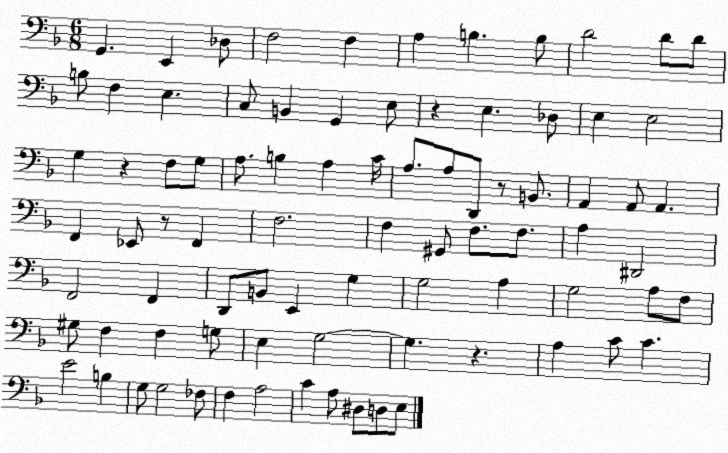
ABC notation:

X:1
T:
M:6/8
L:1/8
K:F clef=bass
G,,3 E,,2 _D, | F,4 F,2 | A,2 =B,3 =B, | D4 D D |
=B, F,2 E,3 | C, =B,,2 G,,2 E, | z2 E,3 _D, | E,2 E,4 |
G,2 z2 F, G, | A,3/2 =B,2 A,2 C/2 | A,3/2 A, D,, z =B,,3/2 | A,,2 A,, A,,3 |
F,,2 _E,, z F,,2 | F,6 | F,2 ^G,, F,3/2 F,3/2 | A,2 ^D,,4 |
F,,4 F,,2 | D,, =B,, E,,2 G,2 | G,4 A,2 | G,4 A, F, |
^G, F,2 F,2 =G, | E,2 G,4- | G,3 z3 | A,2 C C3 |
E4 =B,2 | G, G,4 _F, | F,2 A,4 | C2 A, ^D, =D, E, |]